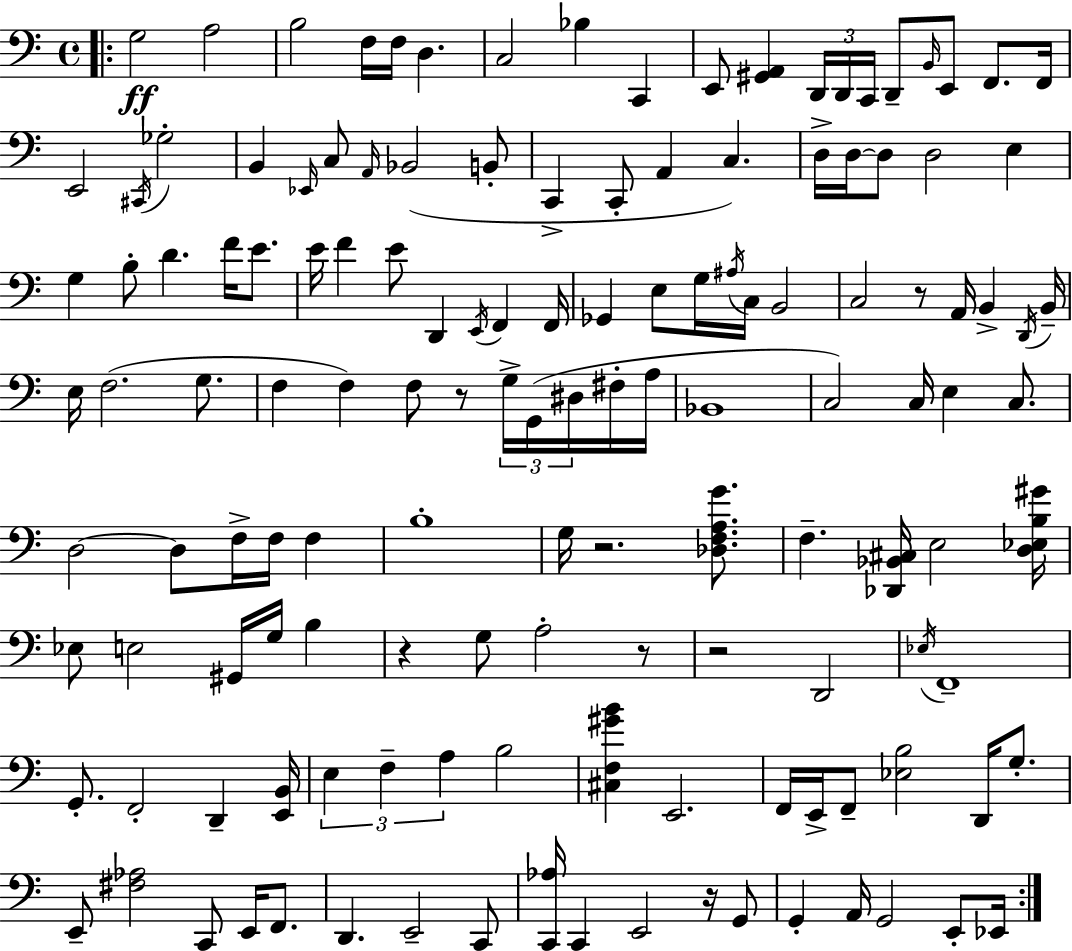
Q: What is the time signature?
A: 4/4